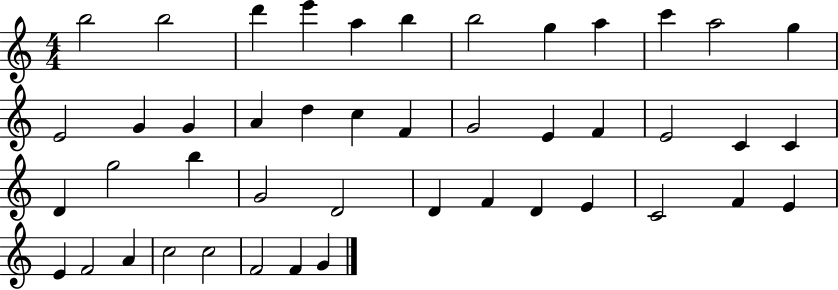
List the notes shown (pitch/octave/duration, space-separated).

B5/h B5/h D6/q E6/q A5/q B5/q B5/h G5/q A5/q C6/q A5/h G5/q E4/h G4/q G4/q A4/q D5/q C5/q F4/q G4/h E4/q F4/q E4/h C4/q C4/q D4/q G5/h B5/q G4/h D4/h D4/q F4/q D4/q E4/q C4/h F4/q E4/q E4/q F4/h A4/q C5/h C5/h F4/h F4/q G4/q